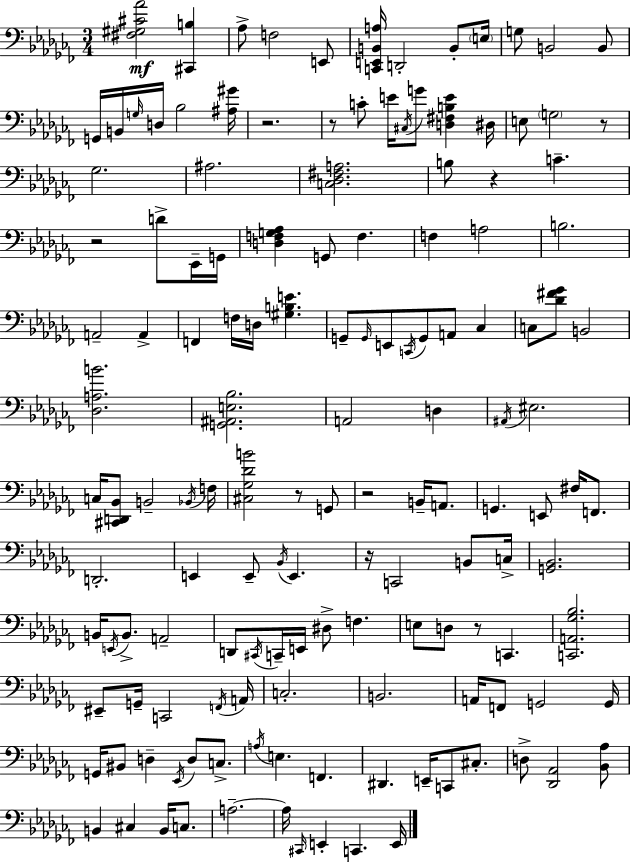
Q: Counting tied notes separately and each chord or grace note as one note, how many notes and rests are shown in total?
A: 144